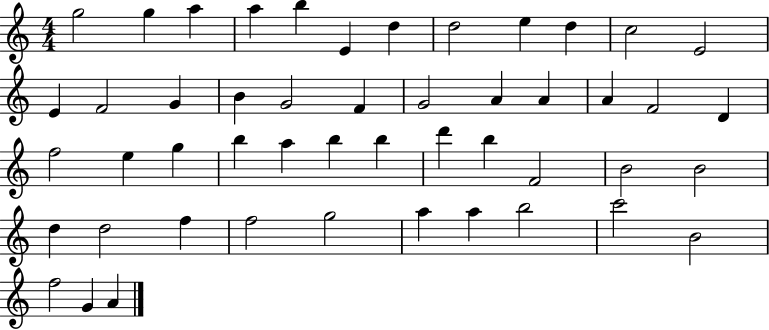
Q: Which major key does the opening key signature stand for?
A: C major